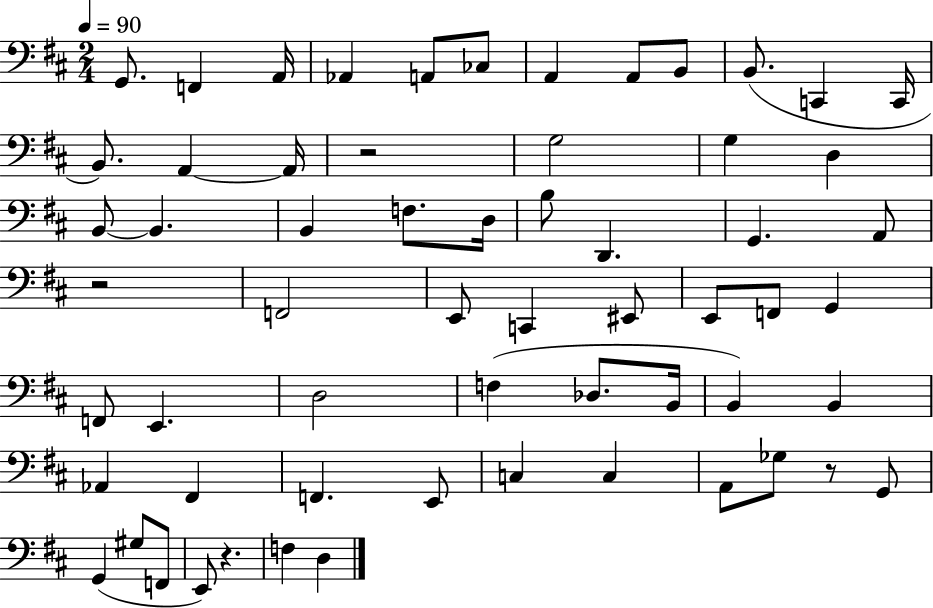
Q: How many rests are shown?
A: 4